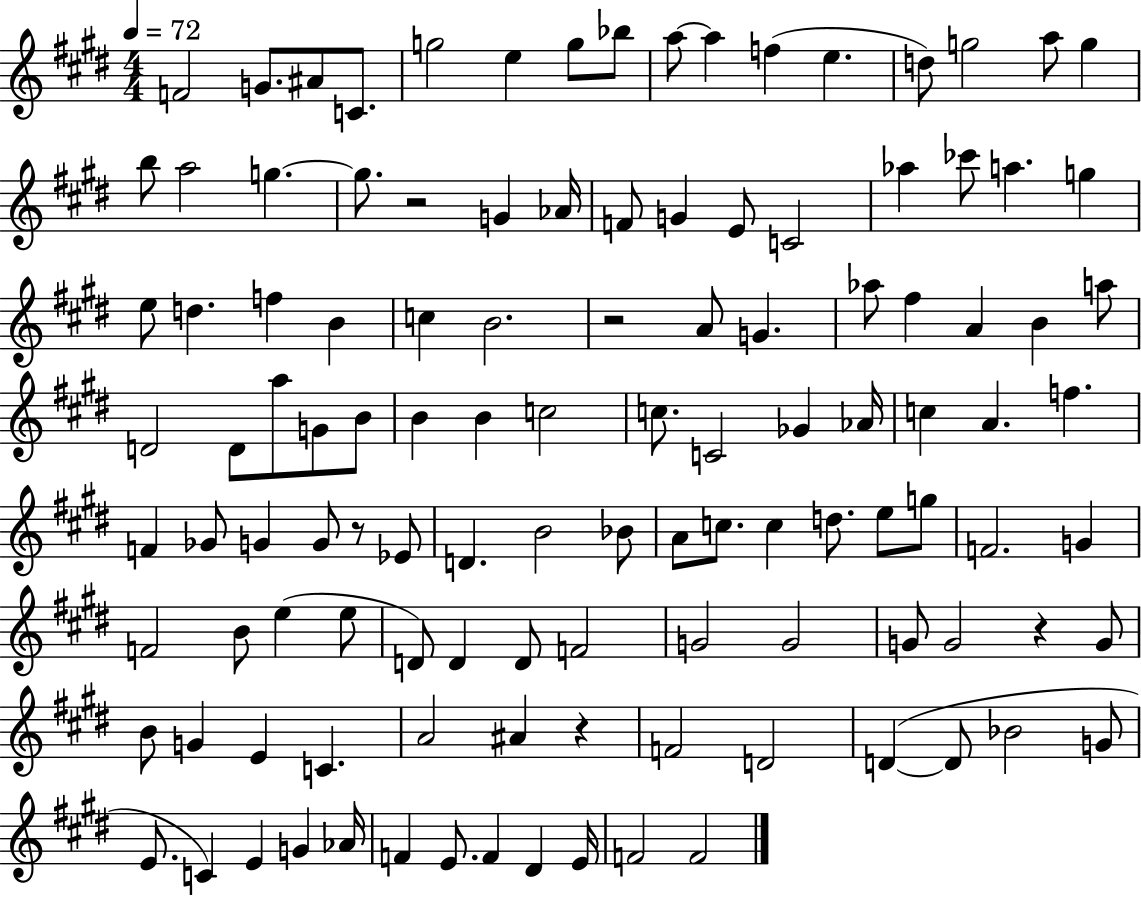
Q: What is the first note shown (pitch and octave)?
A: F4